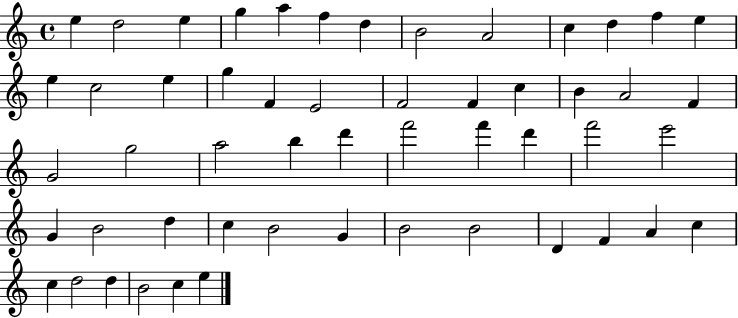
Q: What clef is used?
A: treble